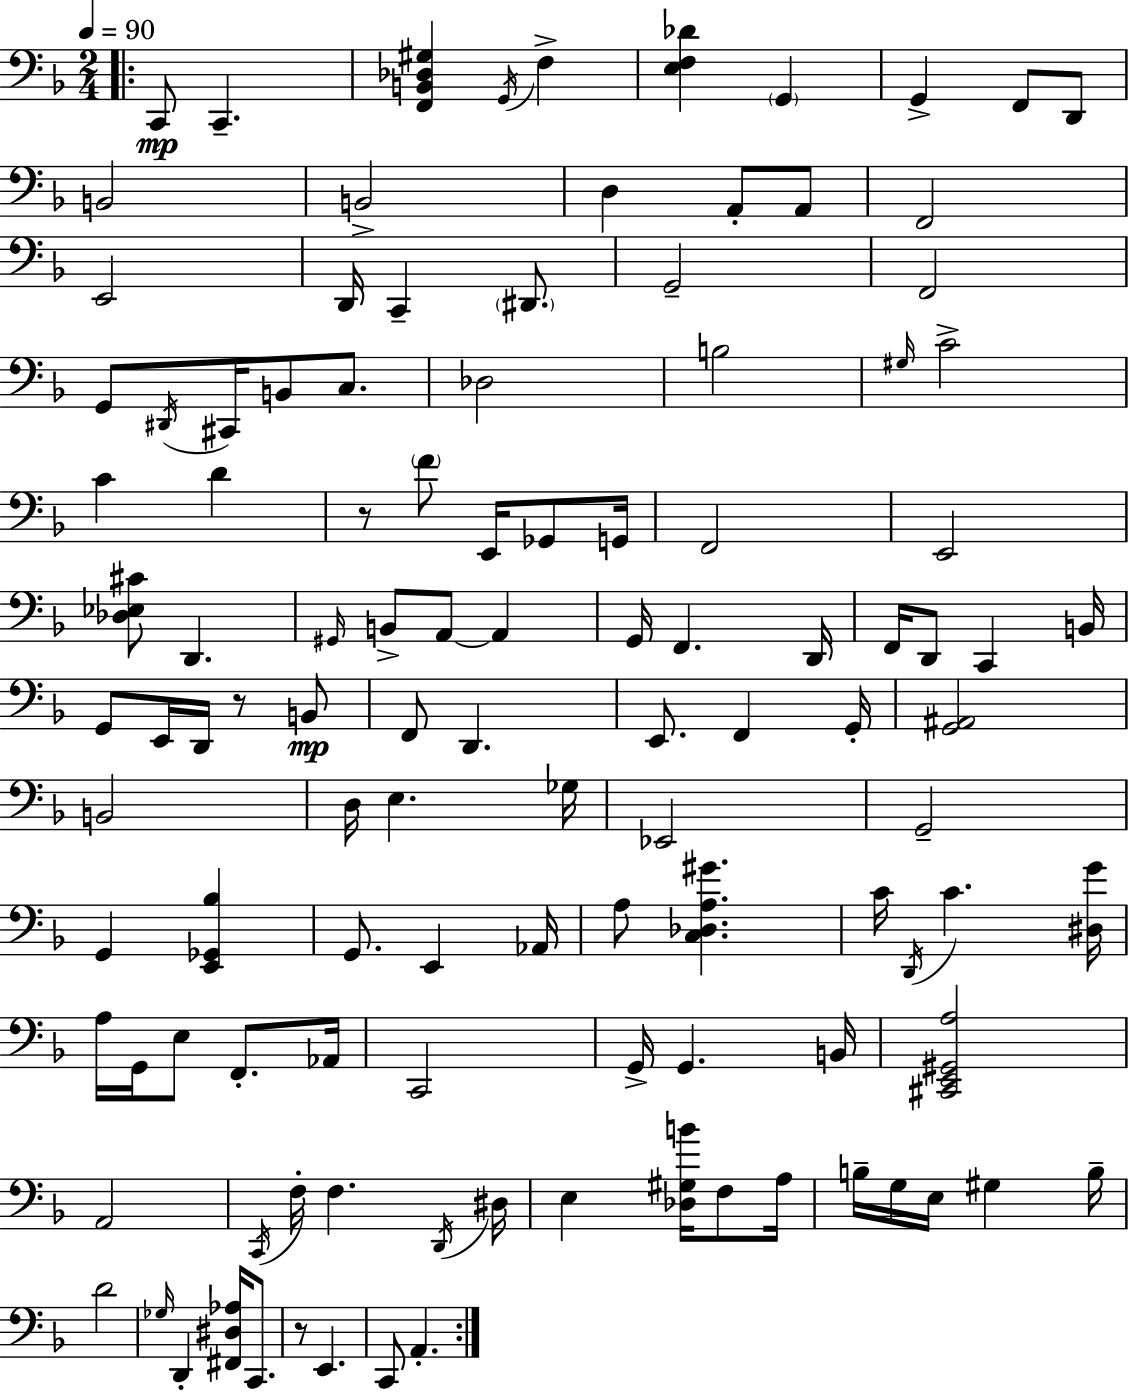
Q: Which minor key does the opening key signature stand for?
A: D minor